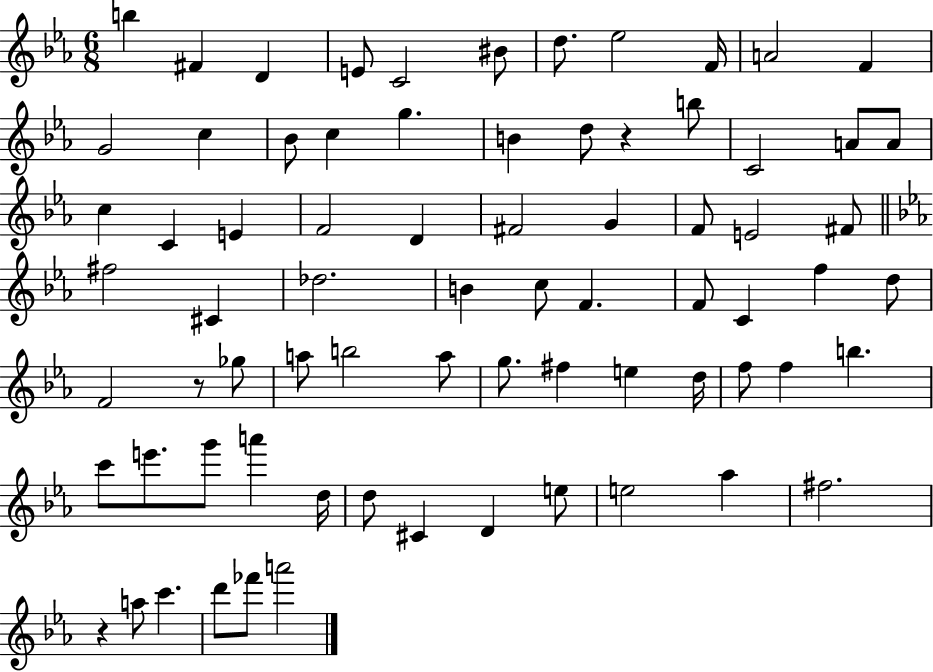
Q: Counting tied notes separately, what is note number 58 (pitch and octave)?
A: A6